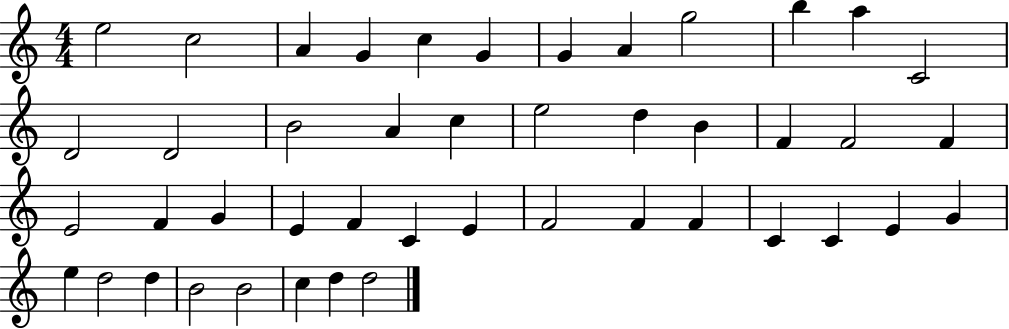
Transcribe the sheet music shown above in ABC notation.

X:1
T:
M:4/4
L:1/8
K:C
e4 c4 | A2 G2 c2 G2 | G2 A2 g4 | b2 a2 C4 |
D4 D4 | B4 A2 c2 | e4 d2 B2 | F2 F4 F2 |
E4 F2 G2 | E2 F2 C2 E2 | F4 F2 F2 | C2 C2 E2 G2 |
e2 d4 d2 | B4 B4 | c2 d2 d4 |]